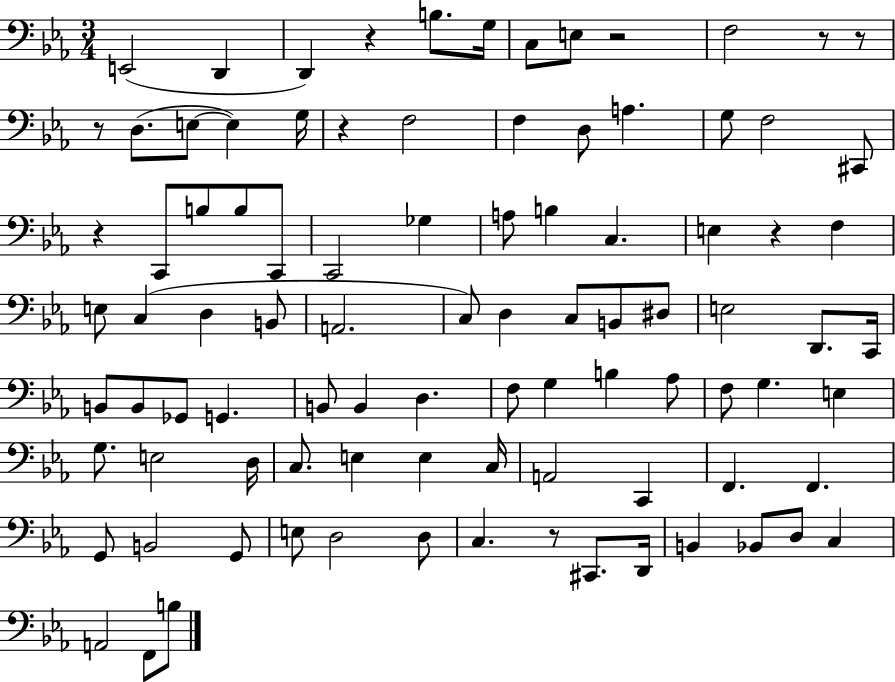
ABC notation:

X:1
T:
M:3/4
L:1/8
K:Eb clef=bass
(=E,,4 D,,2 | D,,2) z2 =B,3/2 G,/2 | C, =E, z4 | F,4 z z |
z (D,3/2 =E,- =E,2) G,/2 | z2 F,4 | F,2 D, =A,3 | G, F,4 ^C,, |
z2 C,, =B, =B, C,, | C,,4 _G,2 | =A, =B,2 C,3 | =E,2 z2 F,2 |
=E, (C,2 D,2 =B,, | =A,,6 | C,) D,2 C, =B,, ^D, | =E,4 D,,3/2 C,,/2 |
=B,, =B,, _G,, =G,,3 | =B,, =B,,2 D,3 | F, G,2 =B,2 A, | F, G,3 =E,2 |
G,3/2 =E,4 D,/2 | C,3/2 =E,2 =E,2 C,/2 | =A,,4 C,,2 | F,,3 F,,3 |
G,, =B,,4 G,, | =E, D,4 D, | C,3 z ^C,,3/2 D,,/2 | =B,,2 _B,, D, C,2 |
=A,,4 F,, =B, |]